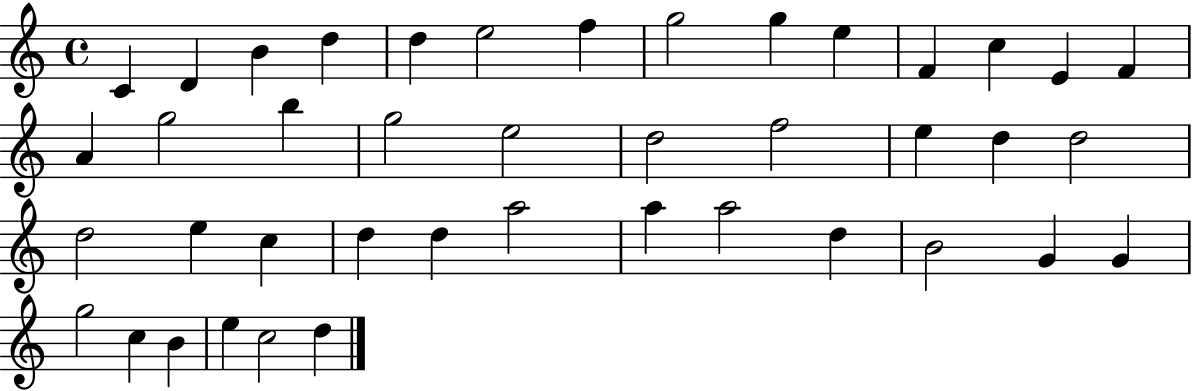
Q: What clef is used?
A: treble